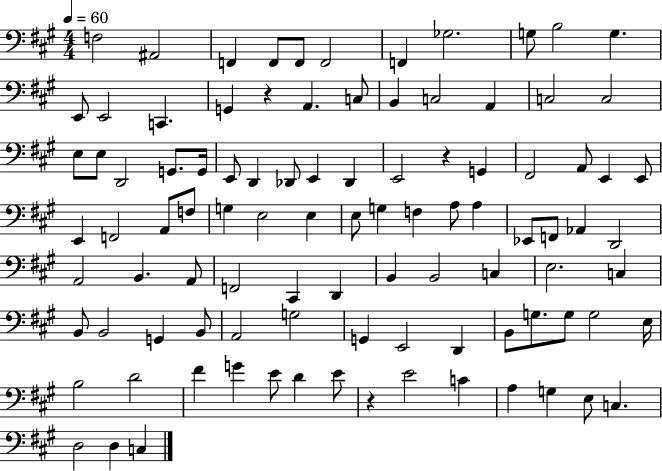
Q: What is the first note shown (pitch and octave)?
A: F3